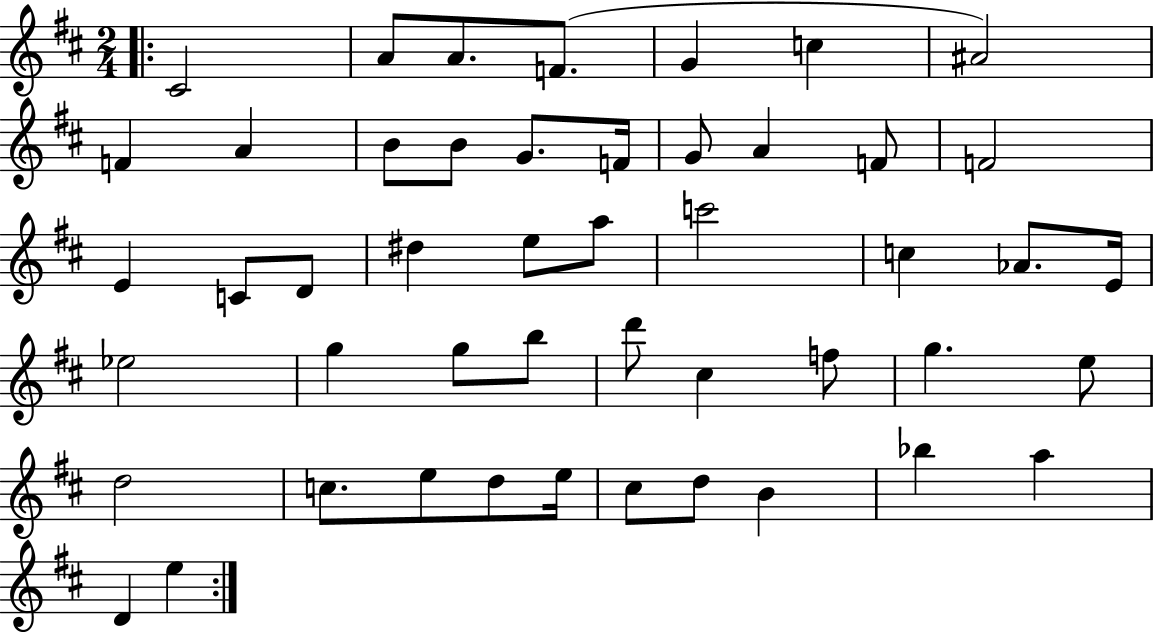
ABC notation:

X:1
T:
M:2/4
L:1/8
K:D
|: C4 | A A3/2 (=F3/2 | G2 =c2 | ^A4) |
=F2 A2 | B B G3/2 =F/2 | G A2 =F | =F4 |
E2 =C D | ^d2 e a | =c'4 | =c2 _A3/2 E/2 |
_e4 | g2 g b | d' c2 =f | g3 e |
d4 | =c3/2 e d e/2 | c d B2 | _b2 a2 |
D2 e2 :|